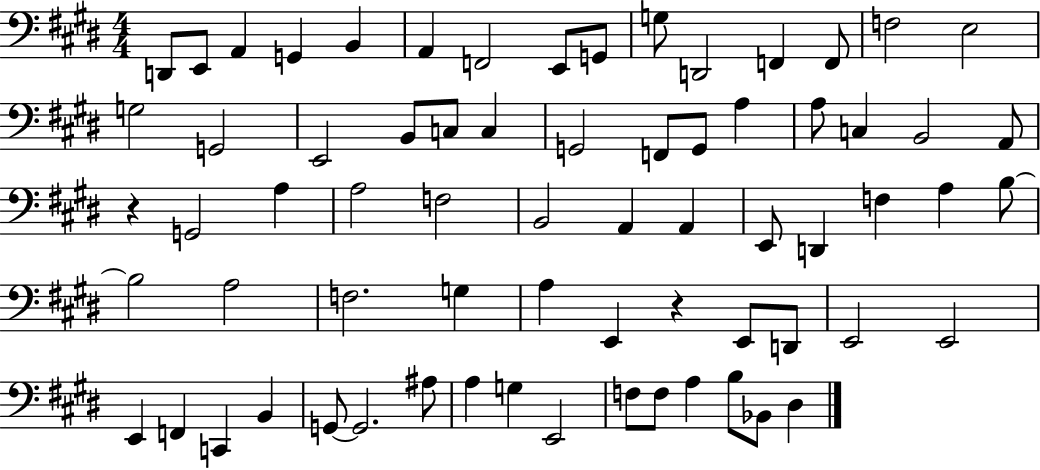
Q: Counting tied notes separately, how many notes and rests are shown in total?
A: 69